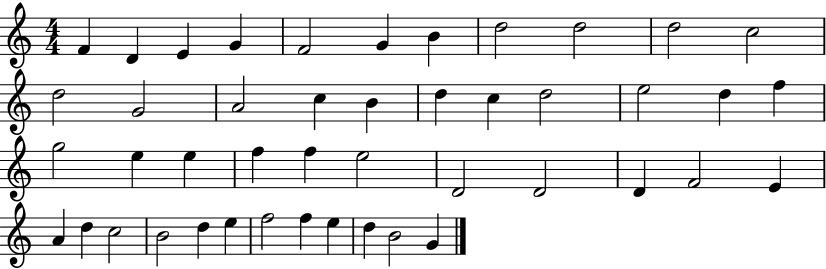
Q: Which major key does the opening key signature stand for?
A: C major